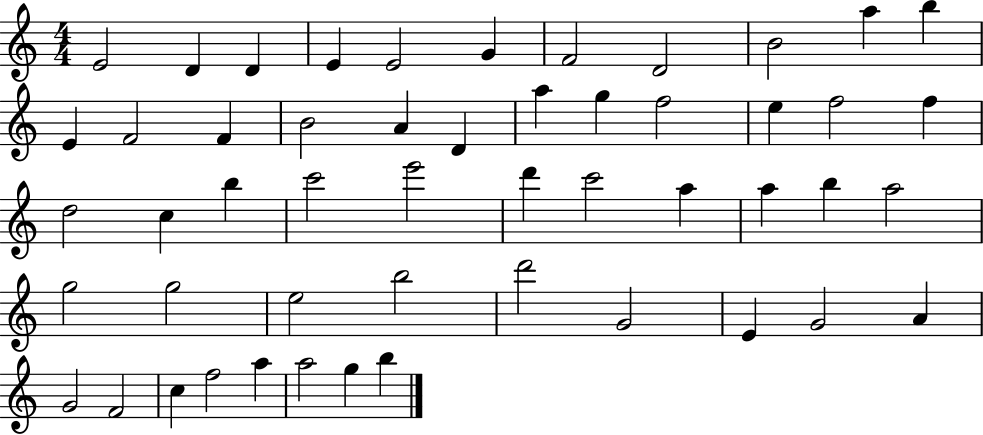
X:1
T:
M:4/4
L:1/8
K:C
E4 D2 D2 | E2 E4 G2 | F4 D4 | B4 a2 b2 |
E2 F4 F2 | B4 A2 D2 | a2 g2 f4 | e2 f4 f2 |
d4 c2 b2 | c'4 e'4 | d'2 c'4 a2 | a2 b2 a4 |
g4 g4 | e4 b4 | d'4 G4 | E2 G4 A2 |
G4 F4 | c2 f4 a2 | a4 g2 b2 |]